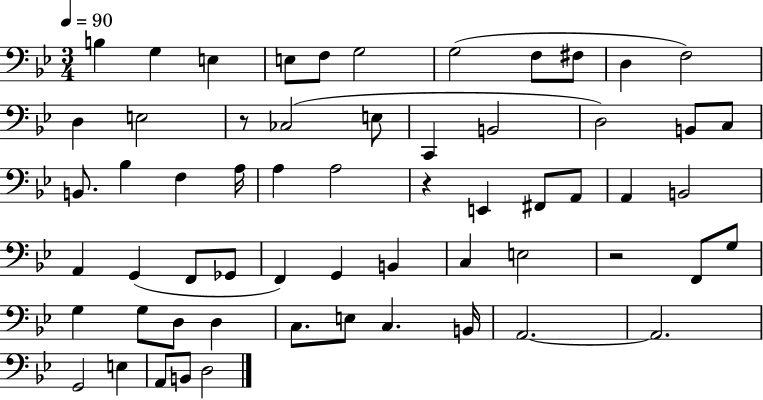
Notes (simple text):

B3/q G3/q E3/q E3/e F3/e G3/h G3/h F3/e F#3/e D3/q F3/h D3/q E3/h R/e Cb3/h E3/e C2/q B2/h D3/h B2/e C3/e B2/e. Bb3/q F3/q A3/s A3/q A3/h R/q E2/q F#2/e A2/e A2/q B2/h A2/q G2/q F2/e Gb2/e F2/q G2/q B2/q C3/q E3/h R/h F2/e G3/e G3/q G3/e D3/e D3/q C3/e. E3/e C3/q. B2/s A2/h. A2/h. G2/h E3/q A2/e B2/e D3/h